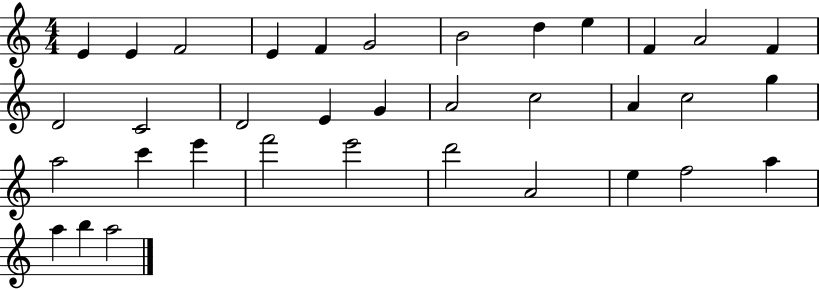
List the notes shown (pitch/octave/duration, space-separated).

E4/q E4/q F4/h E4/q F4/q G4/h B4/h D5/q E5/q F4/q A4/h F4/q D4/h C4/h D4/h E4/q G4/q A4/h C5/h A4/q C5/h G5/q A5/h C6/q E6/q F6/h E6/h D6/h A4/h E5/q F5/h A5/q A5/q B5/q A5/h